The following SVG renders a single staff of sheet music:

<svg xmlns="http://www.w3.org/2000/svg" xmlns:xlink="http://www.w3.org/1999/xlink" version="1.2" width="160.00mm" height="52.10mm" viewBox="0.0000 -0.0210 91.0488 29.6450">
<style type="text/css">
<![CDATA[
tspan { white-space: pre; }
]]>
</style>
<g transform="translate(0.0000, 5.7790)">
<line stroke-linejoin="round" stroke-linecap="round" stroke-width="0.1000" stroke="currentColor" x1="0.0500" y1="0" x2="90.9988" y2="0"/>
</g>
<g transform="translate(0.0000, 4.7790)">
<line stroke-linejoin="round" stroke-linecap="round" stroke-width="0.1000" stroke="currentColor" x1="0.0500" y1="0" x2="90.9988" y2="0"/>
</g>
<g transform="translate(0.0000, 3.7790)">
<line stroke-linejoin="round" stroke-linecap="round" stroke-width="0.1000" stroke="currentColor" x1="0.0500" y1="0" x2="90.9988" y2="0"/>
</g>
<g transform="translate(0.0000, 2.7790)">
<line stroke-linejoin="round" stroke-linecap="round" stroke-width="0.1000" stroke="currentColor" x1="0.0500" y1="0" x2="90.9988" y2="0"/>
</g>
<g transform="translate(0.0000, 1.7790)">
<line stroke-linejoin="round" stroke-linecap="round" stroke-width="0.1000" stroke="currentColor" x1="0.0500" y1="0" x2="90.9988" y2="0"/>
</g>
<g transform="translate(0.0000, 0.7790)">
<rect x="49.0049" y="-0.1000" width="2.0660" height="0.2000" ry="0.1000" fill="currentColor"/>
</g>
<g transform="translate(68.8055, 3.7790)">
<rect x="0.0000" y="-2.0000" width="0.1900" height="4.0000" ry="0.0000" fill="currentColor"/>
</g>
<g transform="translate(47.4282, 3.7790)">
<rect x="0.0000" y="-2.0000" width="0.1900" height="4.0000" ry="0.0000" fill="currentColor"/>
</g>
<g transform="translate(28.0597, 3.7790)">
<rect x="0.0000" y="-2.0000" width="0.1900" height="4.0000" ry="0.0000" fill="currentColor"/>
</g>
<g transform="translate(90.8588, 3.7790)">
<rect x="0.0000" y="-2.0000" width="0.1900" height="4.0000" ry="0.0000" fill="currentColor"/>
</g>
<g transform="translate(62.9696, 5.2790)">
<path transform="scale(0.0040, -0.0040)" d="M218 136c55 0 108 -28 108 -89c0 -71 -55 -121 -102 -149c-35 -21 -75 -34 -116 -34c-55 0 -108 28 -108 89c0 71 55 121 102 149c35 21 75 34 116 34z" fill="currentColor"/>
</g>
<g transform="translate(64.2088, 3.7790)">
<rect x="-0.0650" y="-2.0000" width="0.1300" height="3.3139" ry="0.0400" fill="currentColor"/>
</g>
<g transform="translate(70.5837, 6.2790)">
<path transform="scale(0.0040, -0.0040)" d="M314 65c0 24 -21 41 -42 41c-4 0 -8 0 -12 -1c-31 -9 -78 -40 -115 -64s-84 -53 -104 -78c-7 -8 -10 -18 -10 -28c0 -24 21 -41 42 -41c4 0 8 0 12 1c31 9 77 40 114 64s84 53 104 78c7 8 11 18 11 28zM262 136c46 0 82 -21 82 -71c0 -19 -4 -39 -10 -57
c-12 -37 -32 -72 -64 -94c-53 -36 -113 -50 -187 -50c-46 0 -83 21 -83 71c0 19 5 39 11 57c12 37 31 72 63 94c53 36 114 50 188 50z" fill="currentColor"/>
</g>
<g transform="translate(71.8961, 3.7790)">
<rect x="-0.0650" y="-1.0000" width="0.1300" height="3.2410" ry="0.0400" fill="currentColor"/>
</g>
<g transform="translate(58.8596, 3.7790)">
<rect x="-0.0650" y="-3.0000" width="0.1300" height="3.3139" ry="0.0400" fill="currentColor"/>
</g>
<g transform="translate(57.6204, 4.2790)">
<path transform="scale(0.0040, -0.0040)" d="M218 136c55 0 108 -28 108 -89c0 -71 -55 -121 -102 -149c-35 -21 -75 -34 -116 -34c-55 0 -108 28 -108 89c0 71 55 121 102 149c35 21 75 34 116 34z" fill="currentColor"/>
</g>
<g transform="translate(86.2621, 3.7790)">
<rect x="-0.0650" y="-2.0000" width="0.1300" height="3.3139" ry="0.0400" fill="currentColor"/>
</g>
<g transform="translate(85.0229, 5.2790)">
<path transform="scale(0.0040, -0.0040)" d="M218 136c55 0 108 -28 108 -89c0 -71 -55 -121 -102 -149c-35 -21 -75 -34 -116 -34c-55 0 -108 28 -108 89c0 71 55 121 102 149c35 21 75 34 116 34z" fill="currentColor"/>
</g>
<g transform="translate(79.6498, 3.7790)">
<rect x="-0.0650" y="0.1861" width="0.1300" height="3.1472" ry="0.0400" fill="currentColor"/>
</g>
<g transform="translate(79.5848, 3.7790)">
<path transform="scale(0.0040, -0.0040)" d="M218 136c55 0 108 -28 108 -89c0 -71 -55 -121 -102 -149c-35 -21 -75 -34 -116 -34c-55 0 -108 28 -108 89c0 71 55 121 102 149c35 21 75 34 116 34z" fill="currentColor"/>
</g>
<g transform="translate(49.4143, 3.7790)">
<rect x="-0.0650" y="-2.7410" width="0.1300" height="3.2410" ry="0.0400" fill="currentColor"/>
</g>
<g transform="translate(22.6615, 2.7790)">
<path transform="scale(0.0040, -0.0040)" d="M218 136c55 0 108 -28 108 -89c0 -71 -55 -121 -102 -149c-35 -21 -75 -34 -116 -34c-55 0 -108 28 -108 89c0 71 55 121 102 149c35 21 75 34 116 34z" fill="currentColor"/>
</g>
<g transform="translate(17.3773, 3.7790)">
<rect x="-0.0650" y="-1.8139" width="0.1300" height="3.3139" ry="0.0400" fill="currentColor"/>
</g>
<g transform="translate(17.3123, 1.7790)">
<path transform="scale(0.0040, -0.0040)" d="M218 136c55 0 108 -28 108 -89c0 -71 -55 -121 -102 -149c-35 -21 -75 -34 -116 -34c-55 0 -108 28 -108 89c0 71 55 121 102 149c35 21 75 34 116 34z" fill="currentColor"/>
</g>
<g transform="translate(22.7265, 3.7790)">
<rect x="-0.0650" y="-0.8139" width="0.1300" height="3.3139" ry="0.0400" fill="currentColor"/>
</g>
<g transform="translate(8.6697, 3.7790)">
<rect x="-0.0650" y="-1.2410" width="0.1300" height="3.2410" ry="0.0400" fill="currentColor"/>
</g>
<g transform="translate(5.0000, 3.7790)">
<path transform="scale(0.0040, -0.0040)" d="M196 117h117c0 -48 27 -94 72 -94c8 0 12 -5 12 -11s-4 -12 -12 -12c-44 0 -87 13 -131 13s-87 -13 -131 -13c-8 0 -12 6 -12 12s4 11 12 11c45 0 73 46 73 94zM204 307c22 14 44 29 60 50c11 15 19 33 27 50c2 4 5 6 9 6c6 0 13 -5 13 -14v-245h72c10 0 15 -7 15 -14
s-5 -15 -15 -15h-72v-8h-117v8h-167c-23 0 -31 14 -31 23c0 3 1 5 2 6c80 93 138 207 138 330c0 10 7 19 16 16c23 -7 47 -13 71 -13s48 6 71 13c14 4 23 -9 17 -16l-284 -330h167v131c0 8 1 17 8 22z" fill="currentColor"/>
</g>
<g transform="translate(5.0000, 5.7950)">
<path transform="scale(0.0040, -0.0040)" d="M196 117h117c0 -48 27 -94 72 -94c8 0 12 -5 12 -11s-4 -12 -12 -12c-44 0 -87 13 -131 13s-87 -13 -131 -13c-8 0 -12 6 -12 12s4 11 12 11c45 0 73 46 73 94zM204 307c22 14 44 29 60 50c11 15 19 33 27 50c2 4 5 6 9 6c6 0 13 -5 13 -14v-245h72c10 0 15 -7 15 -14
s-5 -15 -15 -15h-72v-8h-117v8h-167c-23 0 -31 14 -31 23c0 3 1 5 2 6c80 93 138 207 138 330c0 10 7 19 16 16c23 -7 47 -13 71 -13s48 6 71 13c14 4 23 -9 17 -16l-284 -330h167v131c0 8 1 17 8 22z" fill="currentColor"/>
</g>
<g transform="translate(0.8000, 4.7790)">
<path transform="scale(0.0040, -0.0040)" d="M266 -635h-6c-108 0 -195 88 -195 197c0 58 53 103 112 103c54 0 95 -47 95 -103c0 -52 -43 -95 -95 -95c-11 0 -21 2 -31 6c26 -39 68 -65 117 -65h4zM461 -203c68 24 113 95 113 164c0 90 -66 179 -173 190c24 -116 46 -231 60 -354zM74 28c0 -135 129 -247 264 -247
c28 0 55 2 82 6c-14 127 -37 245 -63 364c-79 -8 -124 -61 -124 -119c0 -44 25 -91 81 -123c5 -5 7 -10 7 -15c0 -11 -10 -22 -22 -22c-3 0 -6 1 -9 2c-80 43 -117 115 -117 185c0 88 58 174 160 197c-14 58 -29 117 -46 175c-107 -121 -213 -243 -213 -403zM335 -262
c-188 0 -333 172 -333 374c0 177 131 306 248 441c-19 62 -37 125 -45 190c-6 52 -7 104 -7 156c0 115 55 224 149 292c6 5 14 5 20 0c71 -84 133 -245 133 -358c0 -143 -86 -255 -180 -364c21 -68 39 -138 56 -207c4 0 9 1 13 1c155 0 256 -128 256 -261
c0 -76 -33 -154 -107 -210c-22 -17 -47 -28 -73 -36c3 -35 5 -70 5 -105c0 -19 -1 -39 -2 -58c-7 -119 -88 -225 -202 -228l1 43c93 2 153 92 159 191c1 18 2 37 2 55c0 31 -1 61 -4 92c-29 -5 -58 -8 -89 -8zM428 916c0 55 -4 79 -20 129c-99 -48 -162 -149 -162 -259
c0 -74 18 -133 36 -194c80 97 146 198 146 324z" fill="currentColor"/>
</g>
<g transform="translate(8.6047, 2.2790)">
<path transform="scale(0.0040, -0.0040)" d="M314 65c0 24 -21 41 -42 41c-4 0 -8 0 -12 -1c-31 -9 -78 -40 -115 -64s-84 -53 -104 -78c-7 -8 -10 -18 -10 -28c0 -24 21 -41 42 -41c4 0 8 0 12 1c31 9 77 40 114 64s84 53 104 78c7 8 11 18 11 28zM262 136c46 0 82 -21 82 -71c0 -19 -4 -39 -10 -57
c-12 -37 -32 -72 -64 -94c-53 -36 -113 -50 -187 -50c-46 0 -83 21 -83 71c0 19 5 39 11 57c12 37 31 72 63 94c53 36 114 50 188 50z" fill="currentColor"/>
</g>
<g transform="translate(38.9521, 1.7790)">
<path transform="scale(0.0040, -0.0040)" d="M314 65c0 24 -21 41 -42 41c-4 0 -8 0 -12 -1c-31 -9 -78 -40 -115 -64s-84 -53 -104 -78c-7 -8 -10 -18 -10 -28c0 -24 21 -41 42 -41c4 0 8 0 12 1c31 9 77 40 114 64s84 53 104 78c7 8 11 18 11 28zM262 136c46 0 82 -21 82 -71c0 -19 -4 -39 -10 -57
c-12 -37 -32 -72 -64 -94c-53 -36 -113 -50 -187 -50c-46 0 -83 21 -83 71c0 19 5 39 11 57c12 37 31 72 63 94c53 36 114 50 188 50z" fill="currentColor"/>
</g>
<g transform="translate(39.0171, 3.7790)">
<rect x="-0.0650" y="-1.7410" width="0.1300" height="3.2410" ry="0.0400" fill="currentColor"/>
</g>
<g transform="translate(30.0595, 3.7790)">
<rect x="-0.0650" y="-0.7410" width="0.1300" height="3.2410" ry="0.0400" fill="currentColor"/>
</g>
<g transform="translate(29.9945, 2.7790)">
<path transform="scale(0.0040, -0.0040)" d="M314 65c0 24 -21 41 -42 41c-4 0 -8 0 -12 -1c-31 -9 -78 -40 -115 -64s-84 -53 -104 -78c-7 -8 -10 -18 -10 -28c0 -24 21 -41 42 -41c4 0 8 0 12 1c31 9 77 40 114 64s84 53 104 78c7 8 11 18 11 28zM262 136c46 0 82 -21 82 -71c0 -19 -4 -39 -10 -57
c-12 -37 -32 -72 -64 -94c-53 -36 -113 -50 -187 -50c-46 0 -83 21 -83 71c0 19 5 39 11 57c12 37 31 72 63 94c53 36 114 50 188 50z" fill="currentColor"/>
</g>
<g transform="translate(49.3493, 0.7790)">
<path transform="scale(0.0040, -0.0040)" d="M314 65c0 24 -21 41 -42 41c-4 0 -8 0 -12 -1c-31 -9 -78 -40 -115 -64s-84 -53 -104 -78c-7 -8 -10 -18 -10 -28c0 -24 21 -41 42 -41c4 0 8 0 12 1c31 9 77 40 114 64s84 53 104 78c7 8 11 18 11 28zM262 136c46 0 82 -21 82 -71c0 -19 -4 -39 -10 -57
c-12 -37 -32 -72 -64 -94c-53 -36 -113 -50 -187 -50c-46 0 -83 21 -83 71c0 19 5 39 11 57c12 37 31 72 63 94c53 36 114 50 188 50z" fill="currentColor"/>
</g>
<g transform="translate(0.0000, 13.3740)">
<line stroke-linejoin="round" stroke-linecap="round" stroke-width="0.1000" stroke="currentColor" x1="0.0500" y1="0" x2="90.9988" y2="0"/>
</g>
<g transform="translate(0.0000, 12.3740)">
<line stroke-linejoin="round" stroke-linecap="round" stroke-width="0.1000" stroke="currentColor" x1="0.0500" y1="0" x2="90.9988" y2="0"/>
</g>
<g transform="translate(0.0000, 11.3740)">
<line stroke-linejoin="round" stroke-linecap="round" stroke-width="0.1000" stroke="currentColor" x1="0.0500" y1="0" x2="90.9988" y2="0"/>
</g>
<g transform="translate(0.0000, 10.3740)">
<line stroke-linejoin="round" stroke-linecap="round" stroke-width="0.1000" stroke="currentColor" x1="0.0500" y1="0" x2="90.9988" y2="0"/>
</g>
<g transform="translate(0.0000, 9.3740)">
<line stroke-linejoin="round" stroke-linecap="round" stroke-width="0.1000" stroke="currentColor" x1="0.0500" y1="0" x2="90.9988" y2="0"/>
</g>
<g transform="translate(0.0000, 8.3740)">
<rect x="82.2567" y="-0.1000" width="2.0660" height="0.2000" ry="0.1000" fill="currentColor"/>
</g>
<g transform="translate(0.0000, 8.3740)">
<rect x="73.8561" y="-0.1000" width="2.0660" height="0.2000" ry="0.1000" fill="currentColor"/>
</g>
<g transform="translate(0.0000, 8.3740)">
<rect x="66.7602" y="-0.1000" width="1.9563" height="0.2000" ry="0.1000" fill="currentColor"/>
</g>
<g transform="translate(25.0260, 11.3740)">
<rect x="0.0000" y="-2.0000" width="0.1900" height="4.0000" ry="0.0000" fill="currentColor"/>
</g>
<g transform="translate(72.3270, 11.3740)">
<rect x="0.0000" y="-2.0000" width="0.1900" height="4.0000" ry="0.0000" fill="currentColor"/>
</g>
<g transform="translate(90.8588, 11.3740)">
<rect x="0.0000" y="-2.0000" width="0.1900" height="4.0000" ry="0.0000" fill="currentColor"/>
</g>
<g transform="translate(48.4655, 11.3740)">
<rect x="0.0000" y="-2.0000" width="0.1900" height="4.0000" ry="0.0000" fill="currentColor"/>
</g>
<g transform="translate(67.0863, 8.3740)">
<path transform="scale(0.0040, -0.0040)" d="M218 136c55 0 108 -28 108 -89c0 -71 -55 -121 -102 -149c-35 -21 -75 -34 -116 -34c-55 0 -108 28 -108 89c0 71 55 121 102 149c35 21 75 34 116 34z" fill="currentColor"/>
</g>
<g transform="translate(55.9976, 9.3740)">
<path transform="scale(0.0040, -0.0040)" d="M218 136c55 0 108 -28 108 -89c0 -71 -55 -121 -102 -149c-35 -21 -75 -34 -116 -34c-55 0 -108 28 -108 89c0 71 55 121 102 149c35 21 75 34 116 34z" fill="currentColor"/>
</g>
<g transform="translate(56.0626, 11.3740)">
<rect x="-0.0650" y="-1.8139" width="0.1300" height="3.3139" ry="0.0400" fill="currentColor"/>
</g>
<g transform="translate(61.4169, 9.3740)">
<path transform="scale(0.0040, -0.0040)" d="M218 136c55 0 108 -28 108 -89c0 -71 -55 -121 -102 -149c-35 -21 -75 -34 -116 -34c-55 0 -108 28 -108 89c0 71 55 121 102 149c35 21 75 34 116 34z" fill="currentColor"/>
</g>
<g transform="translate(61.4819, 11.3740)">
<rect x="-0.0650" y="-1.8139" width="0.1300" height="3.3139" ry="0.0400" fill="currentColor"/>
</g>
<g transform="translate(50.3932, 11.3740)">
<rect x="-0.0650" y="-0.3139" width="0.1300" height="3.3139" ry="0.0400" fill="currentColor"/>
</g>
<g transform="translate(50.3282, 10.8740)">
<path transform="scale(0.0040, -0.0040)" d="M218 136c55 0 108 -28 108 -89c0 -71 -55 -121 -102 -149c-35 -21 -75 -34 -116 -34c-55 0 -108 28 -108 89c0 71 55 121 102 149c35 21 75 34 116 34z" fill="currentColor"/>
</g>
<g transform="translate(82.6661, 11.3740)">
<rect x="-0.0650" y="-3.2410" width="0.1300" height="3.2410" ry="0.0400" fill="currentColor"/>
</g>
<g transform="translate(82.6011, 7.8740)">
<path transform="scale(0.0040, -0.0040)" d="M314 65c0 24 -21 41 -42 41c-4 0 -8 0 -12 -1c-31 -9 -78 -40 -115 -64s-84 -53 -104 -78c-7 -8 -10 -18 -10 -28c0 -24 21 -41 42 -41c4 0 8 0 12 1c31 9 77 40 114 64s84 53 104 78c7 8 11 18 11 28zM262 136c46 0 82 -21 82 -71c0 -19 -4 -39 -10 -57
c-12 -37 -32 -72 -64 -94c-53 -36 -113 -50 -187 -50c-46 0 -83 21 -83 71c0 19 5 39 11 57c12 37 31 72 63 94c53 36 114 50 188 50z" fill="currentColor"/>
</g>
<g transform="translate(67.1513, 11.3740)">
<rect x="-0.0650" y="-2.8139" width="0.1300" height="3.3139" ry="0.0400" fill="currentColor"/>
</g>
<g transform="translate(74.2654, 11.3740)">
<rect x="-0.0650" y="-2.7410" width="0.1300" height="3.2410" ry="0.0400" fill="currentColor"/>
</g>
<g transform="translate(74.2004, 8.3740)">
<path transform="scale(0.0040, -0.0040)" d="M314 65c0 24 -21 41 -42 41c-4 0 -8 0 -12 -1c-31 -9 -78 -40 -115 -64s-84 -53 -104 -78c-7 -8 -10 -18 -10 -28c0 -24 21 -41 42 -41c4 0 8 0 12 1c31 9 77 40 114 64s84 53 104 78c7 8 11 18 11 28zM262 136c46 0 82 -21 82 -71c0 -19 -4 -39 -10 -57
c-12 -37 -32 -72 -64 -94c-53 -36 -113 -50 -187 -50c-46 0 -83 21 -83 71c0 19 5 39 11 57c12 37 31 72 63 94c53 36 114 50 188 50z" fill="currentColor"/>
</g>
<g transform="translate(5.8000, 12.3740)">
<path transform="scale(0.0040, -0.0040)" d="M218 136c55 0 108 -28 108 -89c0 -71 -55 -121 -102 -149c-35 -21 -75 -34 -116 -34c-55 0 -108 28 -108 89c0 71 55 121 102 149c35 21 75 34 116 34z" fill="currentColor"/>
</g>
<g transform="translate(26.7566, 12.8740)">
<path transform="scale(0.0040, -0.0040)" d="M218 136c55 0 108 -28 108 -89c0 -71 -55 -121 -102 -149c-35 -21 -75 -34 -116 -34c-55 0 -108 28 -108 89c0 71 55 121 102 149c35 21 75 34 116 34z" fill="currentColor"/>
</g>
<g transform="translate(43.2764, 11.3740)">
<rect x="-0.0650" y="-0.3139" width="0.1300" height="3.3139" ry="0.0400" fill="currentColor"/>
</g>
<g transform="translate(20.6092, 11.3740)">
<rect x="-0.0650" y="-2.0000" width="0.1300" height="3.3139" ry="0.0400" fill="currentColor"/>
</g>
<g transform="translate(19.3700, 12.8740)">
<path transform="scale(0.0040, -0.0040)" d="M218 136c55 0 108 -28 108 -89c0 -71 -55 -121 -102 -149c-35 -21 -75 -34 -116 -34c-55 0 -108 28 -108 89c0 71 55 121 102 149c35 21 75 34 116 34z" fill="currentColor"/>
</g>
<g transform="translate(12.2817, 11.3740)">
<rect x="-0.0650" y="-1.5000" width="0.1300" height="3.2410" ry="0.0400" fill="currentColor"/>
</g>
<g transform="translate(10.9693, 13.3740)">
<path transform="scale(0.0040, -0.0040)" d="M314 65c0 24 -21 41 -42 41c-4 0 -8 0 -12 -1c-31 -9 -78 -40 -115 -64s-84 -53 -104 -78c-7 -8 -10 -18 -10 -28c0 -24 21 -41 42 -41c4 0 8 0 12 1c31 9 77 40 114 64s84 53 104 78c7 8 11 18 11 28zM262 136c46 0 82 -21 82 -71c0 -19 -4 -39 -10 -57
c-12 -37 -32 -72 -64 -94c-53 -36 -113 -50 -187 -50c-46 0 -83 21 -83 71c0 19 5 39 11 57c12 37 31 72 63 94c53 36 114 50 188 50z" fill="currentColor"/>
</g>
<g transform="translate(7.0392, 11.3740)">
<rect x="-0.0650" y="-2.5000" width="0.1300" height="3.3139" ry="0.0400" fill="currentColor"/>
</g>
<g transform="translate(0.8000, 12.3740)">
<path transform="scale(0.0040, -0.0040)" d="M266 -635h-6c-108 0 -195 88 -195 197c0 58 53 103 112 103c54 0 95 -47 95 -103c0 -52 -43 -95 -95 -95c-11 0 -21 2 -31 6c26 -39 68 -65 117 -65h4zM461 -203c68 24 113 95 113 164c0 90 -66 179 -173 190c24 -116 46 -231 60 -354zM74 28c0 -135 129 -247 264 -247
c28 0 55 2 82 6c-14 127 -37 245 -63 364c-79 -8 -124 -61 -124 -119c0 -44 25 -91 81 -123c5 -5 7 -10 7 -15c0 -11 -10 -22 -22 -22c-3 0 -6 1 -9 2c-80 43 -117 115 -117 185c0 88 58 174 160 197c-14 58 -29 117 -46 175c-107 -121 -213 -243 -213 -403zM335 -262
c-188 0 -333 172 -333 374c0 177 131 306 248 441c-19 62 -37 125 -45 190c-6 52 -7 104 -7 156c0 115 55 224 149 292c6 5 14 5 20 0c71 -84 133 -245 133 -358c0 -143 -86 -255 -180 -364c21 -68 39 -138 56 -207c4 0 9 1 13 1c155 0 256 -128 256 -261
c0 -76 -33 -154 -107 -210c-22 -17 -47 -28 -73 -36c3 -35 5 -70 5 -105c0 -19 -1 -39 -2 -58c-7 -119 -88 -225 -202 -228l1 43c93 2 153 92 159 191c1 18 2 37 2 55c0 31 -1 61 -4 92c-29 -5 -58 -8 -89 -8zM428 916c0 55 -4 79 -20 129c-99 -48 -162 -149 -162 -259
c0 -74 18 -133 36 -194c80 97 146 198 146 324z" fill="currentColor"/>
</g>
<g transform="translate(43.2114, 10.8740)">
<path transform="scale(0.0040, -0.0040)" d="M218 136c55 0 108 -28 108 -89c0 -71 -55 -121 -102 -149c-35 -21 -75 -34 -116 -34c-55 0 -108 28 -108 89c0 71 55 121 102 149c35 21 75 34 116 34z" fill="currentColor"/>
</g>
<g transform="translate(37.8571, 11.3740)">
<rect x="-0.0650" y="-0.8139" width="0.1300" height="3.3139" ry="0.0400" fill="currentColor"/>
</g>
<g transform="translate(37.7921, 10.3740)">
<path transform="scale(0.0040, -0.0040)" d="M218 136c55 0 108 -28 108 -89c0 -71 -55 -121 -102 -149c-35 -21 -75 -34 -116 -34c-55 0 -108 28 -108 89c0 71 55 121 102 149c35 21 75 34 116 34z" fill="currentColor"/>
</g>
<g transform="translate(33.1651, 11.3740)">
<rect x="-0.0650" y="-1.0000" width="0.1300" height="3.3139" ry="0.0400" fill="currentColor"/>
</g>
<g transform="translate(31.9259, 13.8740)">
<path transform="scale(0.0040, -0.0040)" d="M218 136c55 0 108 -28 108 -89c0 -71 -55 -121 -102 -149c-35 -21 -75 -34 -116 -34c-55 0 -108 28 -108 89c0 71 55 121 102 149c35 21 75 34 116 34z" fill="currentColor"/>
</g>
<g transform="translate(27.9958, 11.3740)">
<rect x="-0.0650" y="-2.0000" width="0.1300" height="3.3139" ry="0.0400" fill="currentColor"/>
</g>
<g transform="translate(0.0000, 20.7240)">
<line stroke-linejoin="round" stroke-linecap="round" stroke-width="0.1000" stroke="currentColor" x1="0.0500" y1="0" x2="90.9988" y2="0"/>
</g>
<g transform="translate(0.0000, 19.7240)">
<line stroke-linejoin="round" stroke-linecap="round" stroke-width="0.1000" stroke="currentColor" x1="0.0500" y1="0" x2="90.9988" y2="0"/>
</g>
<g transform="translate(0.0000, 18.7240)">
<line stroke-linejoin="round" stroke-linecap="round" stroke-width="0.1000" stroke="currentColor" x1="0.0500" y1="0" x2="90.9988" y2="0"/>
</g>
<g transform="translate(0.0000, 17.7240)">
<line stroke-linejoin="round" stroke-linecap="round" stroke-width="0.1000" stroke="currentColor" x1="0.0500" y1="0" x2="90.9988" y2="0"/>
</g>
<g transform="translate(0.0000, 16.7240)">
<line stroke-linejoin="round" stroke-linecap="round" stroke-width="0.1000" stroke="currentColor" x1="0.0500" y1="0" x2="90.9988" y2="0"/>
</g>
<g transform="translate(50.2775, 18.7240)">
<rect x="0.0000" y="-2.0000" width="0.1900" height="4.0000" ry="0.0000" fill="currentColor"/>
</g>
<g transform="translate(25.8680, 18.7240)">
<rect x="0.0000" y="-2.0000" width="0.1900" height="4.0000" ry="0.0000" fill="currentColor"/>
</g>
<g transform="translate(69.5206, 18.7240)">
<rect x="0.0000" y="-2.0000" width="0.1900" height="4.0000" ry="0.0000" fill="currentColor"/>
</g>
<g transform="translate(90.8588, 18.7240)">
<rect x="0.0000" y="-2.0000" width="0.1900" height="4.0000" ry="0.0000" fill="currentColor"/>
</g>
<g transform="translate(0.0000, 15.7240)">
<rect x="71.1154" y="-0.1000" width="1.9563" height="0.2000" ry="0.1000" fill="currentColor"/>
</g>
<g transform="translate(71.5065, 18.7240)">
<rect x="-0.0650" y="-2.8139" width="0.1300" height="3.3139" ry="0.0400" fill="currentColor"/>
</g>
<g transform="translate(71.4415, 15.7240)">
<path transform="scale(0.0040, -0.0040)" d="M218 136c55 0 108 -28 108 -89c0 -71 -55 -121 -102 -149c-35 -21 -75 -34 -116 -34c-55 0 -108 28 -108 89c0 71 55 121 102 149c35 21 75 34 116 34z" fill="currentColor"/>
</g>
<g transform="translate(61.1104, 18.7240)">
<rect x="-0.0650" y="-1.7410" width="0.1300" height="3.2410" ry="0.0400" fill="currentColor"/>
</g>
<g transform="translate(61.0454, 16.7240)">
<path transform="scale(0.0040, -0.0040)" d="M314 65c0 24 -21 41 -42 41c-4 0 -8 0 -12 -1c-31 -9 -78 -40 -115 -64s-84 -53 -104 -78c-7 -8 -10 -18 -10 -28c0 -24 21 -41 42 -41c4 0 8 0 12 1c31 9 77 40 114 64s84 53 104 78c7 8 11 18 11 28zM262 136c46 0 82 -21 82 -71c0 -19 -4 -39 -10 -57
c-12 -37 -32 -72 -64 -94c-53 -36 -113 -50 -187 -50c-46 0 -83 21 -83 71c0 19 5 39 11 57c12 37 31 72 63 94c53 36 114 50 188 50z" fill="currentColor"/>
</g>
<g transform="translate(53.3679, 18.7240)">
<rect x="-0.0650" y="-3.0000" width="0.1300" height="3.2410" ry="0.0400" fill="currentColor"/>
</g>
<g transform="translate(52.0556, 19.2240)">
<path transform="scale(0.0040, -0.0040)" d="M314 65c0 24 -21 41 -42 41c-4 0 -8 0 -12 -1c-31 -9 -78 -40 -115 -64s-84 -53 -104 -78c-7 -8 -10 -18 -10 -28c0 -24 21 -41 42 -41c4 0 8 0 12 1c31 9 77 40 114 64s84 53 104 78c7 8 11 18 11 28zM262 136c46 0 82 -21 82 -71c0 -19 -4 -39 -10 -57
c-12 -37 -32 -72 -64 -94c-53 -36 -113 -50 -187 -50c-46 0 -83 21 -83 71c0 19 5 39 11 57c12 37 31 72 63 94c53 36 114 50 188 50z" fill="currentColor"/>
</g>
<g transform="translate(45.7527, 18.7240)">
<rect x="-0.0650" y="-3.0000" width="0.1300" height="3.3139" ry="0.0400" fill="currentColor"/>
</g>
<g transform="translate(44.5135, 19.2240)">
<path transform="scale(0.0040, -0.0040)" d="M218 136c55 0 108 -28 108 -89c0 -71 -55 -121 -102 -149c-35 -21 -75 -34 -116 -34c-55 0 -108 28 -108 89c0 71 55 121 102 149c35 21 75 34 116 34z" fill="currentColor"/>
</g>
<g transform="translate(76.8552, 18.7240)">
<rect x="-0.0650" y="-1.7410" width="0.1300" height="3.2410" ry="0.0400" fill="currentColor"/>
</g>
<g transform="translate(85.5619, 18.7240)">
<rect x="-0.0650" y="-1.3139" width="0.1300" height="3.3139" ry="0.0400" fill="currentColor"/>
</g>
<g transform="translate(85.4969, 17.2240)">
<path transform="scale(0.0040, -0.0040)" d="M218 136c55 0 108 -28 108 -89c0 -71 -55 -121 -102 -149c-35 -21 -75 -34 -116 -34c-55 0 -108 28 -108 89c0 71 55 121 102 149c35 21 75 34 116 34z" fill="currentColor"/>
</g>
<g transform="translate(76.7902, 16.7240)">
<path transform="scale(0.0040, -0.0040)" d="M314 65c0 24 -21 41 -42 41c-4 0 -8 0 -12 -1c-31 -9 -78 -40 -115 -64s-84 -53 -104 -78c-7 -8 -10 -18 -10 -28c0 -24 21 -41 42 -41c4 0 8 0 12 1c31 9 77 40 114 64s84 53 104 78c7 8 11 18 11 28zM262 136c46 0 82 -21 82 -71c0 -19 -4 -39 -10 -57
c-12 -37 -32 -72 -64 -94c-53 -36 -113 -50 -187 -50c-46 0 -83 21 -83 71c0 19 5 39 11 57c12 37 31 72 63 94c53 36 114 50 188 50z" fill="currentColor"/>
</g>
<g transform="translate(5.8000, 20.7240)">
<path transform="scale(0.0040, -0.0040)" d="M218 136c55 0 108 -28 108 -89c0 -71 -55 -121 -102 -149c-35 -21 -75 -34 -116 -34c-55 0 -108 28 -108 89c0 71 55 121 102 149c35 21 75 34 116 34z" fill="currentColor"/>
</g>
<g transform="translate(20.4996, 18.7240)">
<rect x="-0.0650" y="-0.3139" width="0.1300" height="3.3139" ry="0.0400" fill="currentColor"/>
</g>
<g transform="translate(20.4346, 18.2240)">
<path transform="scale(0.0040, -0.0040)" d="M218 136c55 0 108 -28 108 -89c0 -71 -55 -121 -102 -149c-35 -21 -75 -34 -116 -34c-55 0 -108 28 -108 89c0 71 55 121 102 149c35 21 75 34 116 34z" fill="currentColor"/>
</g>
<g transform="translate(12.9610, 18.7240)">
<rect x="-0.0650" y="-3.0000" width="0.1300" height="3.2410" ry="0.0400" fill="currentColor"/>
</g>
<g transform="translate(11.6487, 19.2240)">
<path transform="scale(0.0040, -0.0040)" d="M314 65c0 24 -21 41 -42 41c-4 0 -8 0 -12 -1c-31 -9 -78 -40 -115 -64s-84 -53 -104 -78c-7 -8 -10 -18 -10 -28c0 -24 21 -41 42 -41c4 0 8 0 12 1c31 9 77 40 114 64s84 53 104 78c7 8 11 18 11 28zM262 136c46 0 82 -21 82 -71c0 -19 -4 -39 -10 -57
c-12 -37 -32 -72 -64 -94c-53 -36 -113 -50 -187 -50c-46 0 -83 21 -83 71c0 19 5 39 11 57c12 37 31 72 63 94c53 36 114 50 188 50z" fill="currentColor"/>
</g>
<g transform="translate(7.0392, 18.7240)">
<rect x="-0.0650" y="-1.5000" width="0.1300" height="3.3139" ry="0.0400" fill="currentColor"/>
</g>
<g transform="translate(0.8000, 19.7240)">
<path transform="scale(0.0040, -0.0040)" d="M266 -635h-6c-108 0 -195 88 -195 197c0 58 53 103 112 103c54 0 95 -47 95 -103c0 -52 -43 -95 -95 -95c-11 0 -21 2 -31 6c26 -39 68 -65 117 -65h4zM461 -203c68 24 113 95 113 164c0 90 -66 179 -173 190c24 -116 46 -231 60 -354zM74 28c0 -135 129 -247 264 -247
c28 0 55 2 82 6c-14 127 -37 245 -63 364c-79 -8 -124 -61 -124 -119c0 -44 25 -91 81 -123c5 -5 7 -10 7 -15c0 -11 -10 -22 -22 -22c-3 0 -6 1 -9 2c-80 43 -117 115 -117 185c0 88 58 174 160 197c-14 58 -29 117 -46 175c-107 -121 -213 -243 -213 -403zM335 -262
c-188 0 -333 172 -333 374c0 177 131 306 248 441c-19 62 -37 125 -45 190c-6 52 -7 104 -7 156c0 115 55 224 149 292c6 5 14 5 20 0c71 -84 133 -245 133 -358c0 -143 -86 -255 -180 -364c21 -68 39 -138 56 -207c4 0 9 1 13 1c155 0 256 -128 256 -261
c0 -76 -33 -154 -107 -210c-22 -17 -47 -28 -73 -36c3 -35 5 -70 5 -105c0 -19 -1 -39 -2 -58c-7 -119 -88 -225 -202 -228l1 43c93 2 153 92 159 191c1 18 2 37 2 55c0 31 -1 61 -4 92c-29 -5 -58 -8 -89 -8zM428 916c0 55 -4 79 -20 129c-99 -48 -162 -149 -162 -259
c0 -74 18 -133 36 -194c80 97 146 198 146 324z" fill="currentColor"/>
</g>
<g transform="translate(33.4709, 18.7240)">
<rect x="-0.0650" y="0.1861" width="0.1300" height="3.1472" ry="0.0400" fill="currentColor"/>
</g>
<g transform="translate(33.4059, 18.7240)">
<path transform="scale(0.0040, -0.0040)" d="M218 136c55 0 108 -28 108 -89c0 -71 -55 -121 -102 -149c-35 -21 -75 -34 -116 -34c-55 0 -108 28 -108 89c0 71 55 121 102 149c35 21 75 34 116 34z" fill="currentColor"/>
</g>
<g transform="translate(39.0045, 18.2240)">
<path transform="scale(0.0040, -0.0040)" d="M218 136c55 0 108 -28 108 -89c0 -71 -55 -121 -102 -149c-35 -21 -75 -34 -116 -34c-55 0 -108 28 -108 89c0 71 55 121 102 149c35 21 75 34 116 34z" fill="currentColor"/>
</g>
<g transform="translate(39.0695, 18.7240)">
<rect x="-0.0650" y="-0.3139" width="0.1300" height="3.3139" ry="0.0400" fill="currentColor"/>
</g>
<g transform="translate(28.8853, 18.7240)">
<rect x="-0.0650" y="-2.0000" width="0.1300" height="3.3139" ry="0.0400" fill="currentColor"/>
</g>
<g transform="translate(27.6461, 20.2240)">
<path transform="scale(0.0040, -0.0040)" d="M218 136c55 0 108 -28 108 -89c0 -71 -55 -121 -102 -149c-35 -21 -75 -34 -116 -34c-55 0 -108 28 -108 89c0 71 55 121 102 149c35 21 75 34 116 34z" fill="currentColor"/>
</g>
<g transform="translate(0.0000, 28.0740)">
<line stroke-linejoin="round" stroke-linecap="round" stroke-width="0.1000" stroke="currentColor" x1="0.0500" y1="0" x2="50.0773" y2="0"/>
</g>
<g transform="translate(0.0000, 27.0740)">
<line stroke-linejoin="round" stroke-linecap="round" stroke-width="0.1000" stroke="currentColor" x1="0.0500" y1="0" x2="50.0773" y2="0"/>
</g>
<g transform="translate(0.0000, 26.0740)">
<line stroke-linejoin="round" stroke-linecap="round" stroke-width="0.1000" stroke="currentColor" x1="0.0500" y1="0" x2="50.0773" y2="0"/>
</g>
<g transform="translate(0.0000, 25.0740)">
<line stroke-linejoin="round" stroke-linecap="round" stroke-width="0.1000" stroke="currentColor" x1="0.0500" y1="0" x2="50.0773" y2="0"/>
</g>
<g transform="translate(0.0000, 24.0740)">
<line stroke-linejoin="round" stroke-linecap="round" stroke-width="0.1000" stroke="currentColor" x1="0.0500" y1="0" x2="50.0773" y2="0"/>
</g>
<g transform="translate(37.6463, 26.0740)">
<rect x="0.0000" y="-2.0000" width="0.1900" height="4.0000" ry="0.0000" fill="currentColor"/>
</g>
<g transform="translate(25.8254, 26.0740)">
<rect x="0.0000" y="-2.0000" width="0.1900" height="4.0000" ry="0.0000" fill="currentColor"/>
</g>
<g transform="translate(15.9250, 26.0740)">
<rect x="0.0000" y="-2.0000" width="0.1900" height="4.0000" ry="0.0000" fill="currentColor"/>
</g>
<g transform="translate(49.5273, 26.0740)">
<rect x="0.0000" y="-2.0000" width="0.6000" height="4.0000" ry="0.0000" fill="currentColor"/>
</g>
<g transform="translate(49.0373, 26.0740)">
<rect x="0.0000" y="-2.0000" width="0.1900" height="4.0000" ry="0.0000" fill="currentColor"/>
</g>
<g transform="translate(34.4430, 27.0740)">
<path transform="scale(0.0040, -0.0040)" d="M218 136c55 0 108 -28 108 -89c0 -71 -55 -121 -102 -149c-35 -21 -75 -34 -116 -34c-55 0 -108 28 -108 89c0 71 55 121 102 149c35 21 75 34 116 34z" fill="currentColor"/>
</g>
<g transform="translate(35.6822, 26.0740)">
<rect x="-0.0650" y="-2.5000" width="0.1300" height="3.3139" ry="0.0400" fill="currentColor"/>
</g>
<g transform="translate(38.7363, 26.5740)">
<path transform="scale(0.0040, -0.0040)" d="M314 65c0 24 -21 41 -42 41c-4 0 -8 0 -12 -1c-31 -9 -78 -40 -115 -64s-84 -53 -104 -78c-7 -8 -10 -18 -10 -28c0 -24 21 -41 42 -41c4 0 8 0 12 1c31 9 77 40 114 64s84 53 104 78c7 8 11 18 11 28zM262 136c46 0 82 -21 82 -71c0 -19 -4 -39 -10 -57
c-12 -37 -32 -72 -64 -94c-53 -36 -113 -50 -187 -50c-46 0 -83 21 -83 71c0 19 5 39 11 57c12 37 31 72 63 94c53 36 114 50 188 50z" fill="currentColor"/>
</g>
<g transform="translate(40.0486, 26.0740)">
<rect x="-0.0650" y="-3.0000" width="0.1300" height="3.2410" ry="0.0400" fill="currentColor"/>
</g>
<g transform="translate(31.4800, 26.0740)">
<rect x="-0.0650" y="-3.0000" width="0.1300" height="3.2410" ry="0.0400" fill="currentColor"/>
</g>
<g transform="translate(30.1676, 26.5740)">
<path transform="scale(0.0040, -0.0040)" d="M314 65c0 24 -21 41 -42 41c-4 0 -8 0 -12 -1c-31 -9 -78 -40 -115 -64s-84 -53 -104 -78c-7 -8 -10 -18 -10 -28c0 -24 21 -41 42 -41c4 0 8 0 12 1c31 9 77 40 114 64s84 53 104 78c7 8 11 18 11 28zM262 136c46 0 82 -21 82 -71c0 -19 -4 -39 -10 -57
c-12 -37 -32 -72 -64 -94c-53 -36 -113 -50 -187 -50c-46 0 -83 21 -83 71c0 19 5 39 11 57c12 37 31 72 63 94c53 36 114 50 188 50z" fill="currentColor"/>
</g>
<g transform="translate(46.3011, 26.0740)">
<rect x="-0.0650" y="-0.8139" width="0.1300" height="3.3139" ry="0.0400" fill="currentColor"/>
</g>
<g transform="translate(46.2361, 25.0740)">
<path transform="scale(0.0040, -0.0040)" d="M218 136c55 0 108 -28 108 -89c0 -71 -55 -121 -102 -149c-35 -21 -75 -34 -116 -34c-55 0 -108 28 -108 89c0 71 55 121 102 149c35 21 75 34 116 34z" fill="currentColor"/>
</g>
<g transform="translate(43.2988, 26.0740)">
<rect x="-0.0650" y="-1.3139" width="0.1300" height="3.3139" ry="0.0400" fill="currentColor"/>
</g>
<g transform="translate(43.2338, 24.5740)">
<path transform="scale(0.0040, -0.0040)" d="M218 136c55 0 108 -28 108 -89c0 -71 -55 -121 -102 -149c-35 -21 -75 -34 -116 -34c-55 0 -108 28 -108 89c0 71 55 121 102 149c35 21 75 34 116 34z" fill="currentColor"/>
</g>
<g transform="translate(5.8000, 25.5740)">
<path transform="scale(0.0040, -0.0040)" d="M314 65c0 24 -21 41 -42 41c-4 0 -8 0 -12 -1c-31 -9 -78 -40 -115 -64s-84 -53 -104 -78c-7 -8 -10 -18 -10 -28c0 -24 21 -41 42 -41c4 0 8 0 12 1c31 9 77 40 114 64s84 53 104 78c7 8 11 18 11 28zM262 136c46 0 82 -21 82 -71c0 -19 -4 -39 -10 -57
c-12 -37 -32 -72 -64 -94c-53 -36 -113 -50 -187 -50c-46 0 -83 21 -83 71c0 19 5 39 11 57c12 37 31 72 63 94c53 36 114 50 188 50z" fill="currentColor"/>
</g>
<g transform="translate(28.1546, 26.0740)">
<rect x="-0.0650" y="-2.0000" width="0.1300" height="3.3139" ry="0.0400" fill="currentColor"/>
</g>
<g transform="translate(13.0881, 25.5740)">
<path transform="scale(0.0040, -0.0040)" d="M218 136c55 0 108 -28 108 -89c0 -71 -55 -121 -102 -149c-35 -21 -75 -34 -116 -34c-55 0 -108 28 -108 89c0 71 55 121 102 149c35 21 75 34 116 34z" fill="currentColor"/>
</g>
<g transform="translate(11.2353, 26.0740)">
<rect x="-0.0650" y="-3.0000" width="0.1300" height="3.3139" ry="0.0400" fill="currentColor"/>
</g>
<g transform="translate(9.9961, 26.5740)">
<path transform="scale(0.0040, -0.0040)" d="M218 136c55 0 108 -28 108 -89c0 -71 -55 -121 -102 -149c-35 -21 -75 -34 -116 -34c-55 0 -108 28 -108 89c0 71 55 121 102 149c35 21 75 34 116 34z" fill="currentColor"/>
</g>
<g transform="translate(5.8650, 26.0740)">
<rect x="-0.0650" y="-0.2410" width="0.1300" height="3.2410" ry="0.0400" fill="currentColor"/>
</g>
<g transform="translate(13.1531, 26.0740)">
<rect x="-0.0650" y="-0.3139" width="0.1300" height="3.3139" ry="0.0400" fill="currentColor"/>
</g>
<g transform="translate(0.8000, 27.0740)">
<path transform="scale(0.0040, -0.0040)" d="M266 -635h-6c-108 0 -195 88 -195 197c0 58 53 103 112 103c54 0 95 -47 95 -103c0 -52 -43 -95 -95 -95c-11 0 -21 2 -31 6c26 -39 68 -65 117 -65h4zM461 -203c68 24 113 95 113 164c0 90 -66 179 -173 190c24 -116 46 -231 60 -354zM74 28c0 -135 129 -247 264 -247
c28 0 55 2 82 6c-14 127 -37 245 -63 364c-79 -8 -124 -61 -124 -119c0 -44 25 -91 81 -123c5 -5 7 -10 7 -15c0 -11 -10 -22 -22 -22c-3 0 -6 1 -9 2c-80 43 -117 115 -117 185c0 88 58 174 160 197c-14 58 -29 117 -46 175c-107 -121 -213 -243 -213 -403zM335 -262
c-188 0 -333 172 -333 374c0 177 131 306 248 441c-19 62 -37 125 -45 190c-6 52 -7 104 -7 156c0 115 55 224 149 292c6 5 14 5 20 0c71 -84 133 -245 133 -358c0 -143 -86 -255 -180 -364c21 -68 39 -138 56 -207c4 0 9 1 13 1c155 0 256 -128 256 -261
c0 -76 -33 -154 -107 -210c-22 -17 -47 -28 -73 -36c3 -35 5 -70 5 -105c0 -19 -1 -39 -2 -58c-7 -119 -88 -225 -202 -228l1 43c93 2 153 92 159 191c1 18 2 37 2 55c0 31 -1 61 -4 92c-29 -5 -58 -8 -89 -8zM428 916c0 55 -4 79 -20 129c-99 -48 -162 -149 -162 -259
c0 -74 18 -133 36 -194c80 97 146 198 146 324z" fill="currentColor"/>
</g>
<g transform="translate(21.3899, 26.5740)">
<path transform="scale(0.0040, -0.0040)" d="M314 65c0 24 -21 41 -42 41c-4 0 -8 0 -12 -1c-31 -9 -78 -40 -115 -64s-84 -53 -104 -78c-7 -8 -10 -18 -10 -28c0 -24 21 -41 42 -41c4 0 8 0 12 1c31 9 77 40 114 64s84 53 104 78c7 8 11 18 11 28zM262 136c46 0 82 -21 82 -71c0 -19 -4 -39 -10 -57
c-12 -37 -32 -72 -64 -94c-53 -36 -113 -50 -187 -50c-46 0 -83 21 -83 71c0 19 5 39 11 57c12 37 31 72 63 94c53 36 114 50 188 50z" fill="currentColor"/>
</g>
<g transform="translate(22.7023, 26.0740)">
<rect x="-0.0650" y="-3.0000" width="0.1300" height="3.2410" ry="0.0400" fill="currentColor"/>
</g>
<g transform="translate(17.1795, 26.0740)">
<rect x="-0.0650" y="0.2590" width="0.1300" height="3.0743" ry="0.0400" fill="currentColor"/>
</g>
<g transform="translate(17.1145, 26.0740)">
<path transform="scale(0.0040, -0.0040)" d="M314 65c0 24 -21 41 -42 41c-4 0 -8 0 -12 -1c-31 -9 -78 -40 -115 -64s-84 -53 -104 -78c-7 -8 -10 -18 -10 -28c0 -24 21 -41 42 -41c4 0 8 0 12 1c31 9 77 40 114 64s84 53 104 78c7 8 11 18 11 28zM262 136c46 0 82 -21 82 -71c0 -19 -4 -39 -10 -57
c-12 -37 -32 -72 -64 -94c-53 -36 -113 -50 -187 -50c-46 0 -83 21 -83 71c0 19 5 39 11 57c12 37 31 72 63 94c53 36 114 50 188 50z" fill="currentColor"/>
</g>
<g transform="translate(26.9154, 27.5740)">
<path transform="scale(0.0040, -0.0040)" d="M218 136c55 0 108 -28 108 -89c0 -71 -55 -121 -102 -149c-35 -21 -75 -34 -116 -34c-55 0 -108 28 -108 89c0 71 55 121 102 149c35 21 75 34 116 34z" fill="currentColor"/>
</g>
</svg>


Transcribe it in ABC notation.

X:1
T:
M:4/4
L:1/8
K:C
e4 f2 d2 | d4 f4 | a4 A2 F2 | D4 B2 F2 |
G2 E4 F2 | F2 D2 d2 c2 | c2 f2 f2 a2 | a4 b4 |
E2 A4 c2 | F2 B2 c2 A2 | A4 f4 | a2 f4 e2 |
c4 A2 c2 | B4 A4 | F2 A4 G2 | A4 e2 d2 |]